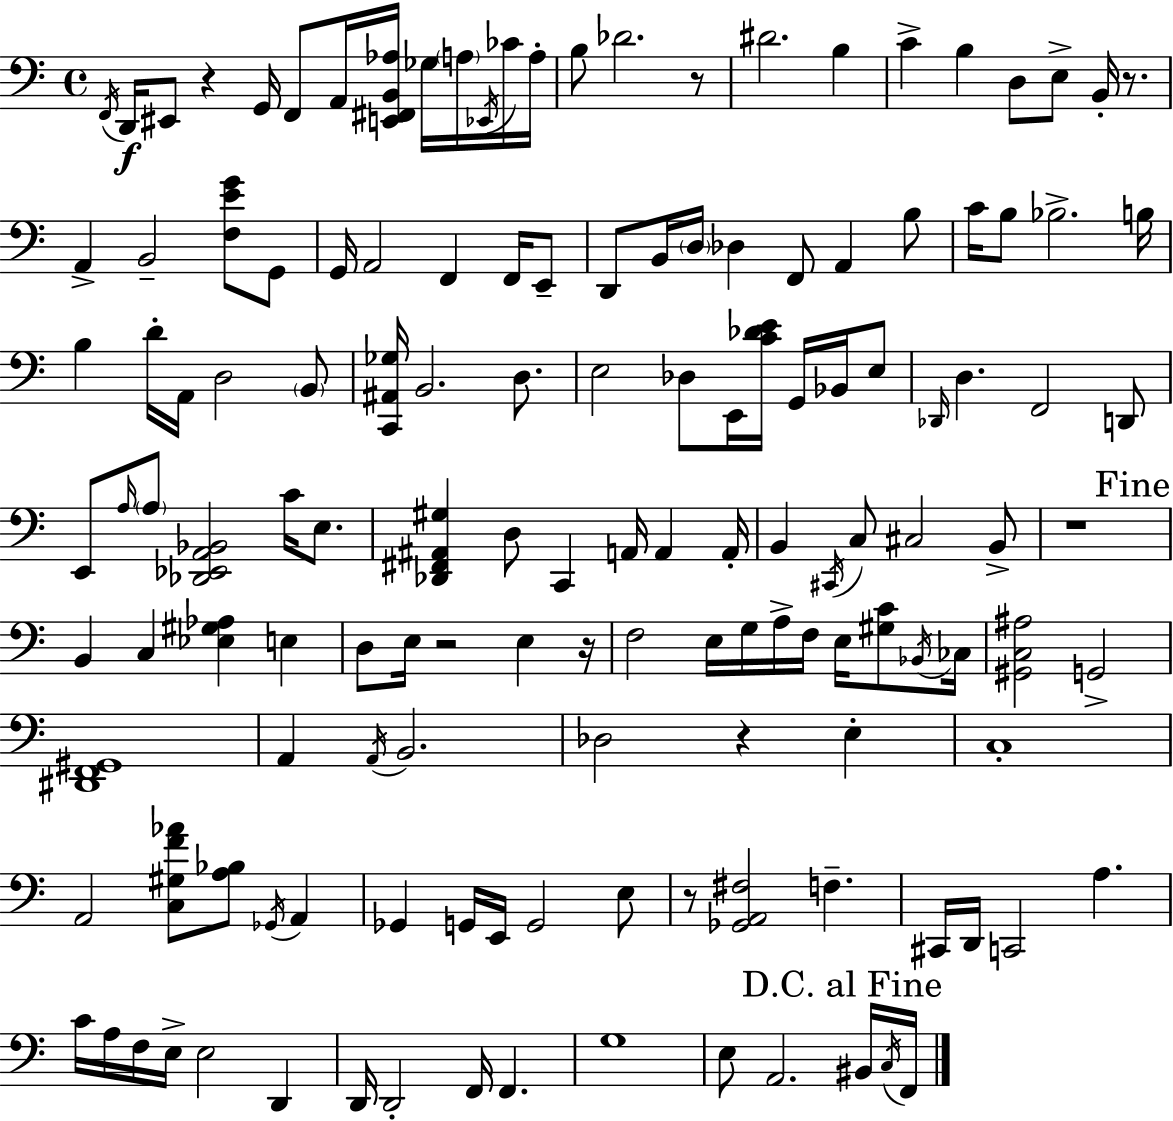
{F2/s} D2/s E#2/e R/q G2/s F2/e A2/s [E2,F#2,B2,Ab3]/s Gb3/s A3/s {Eb2/s} Cb4/s A3/s B3/e Db4/h. R/e D#4/h. B3/q C4/q B3/q D3/e E3/e B2/s R/e. A2/q B2/h [F3,E4,G4]/e G2/e G2/s A2/h F2/q F2/s E2/e D2/e B2/s D3/s Db3/q F2/e A2/q B3/e C4/s B3/e Bb3/h. B3/s B3/q D4/s A2/s D3/h B2/e [C2,A#2,Gb3]/s B2/h. D3/e. E3/h Db3/e E2/s [C4,Db4,E4]/s G2/s Bb2/s E3/e {Db2/s} D3/q. F2/h D2/e E2/e {A3/s} A3/e [Db2,Eb2,A2,Bb2]/h C4/s E3/e. [Db2,F#2,A#2,G#3]/q D3/e C2/q A2/s A2/q A2/s B2/q {C#2/s} C3/e C#3/h B2/e R/w B2/q C3/q [Eb3,G#3,Ab3]/q E3/q D3/e E3/s R/h E3/q R/s F3/h E3/s G3/s A3/s F3/s E3/s [G#3,C4]/e {Bb2/s} Cb3/s [G#2,C3,A#3]/h G2/h [D#2,F2,G#2]/w A2/q {A2/s} B2/h. Db3/h R/q E3/q C3/w A2/h [C3,G#3,F4,Ab4]/e [A3,Bb3]/e {Gb2/s} A2/q Gb2/q G2/s E2/s G2/h E3/e R/e [Gb2,A2,F#3]/h F3/q. C#2/s D2/s C2/h A3/q. C4/s A3/s F3/s E3/s E3/h D2/q D2/s D2/h F2/s F2/q. G3/w E3/e A2/h. B#2/s {C3/s} F2/s